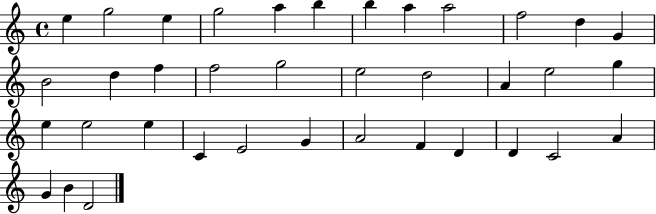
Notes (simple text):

E5/q G5/h E5/q G5/h A5/q B5/q B5/q A5/q A5/h F5/h D5/q G4/q B4/h D5/q F5/q F5/h G5/h E5/h D5/h A4/q E5/h G5/q E5/q E5/h E5/q C4/q E4/h G4/q A4/h F4/q D4/q D4/q C4/h A4/q G4/q B4/q D4/h